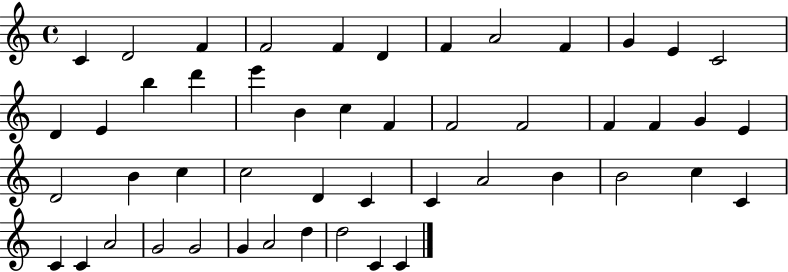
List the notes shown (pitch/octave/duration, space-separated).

C4/q D4/h F4/q F4/h F4/q D4/q F4/q A4/h F4/q G4/q E4/q C4/h D4/q E4/q B5/q D6/q E6/q B4/q C5/q F4/q F4/h F4/h F4/q F4/q G4/q E4/q D4/h B4/q C5/q C5/h D4/q C4/q C4/q A4/h B4/q B4/h C5/q C4/q C4/q C4/q A4/h G4/h G4/h G4/q A4/h D5/q D5/h C4/q C4/q